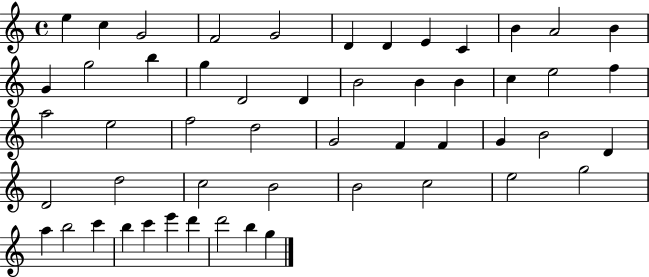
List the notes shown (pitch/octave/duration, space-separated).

E5/q C5/q G4/h F4/h G4/h D4/q D4/q E4/q C4/q B4/q A4/h B4/q G4/q G5/h B5/q G5/q D4/h D4/q B4/h B4/q B4/q C5/q E5/h F5/q A5/h E5/h F5/h D5/h G4/h F4/q F4/q G4/q B4/h D4/q D4/h D5/h C5/h B4/h B4/h C5/h E5/h G5/h A5/q B5/h C6/q B5/q C6/q E6/q D6/q D6/h B5/q G5/q